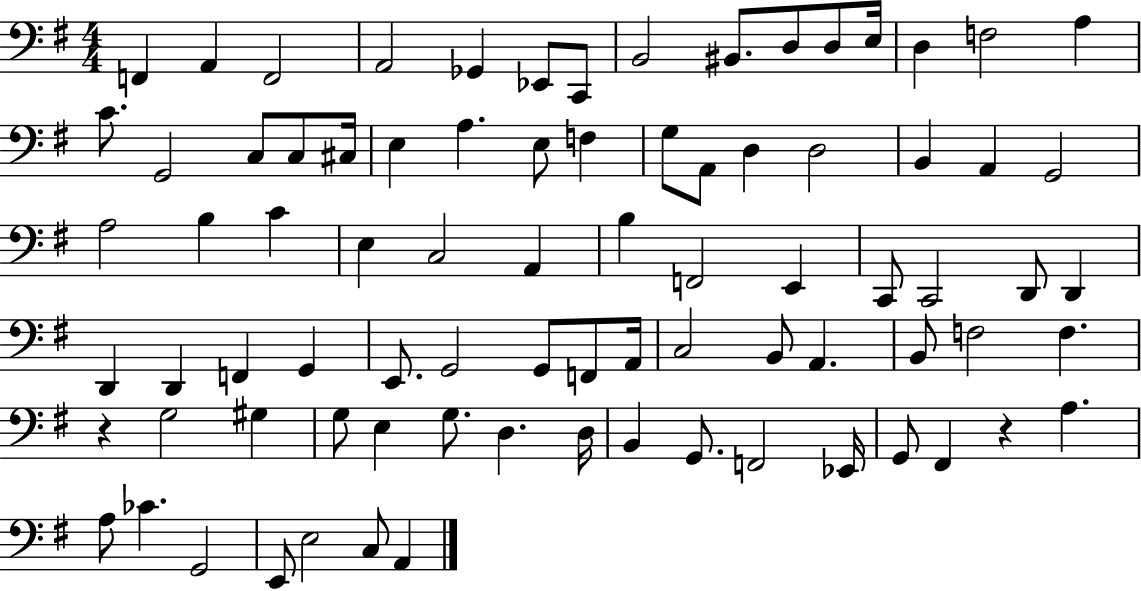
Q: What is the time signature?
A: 4/4